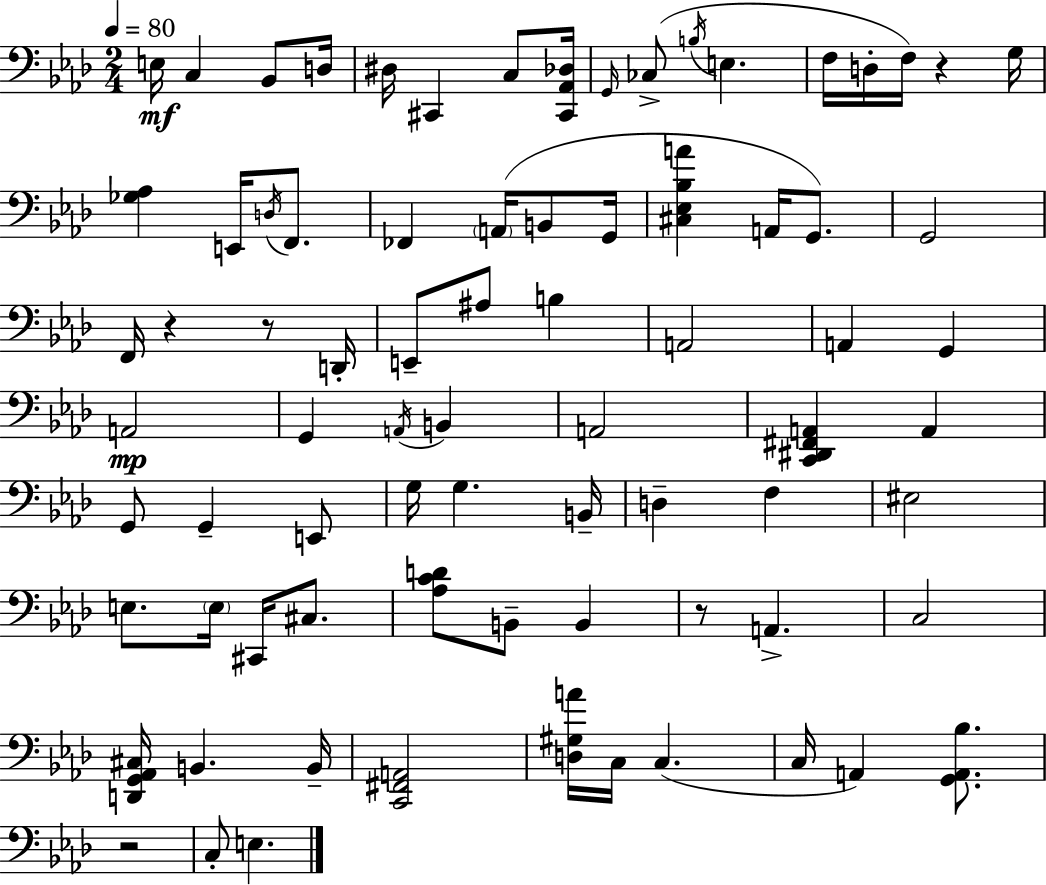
E3/s C3/q Bb2/e D3/s D#3/s C#2/q C3/e [C#2,Ab2,Db3]/s {G2/s} Cb3/e {B3/s} E3/q. F3/s D3/s F3/s R/q G3/s [Gb3,Ab3]/q E2/s {D3/s} F2/e. Fb2/q A2/s B2/e G2/s [C#3,Eb3,Bb3,A4]/q A2/s G2/e. G2/h F2/s R/q R/e D2/s E2/e A#3/e B3/q A2/h A2/q G2/q A2/h G2/q {A2/s} B2/q A2/h [C2,D#2,F#2,A2]/q A2/q G2/e G2/q E2/e G3/s G3/q. B2/s D3/q F3/q E#3/h E3/e. E3/s C#2/s C#3/e. [Ab3,C4,D4]/e B2/e B2/q R/e A2/q. C3/h [D2,G2,Ab2,C#3]/s B2/q. B2/s [C2,F#2,A2]/h [D3,G#3,A4]/s C3/s C3/q. C3/s A2/q [G2,A2,Bb3]/e. R/h C3/e E3/q.